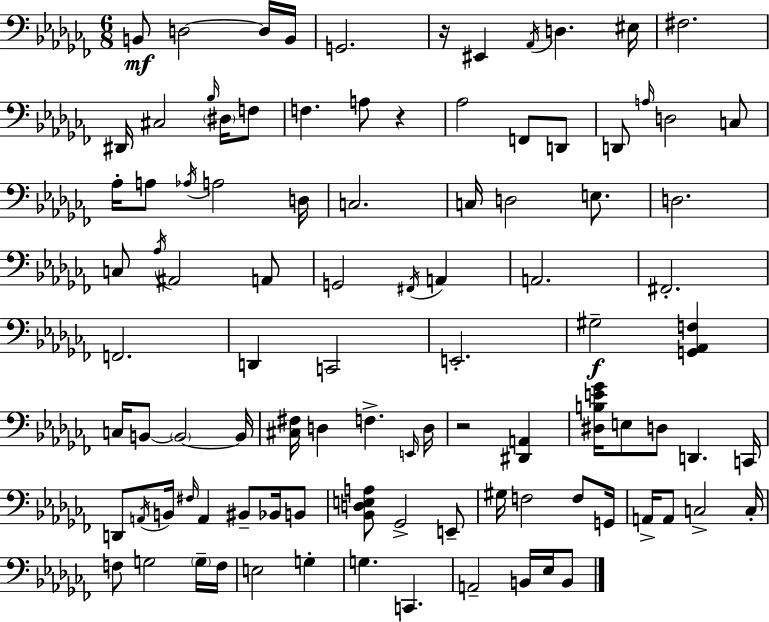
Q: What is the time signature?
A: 6/8